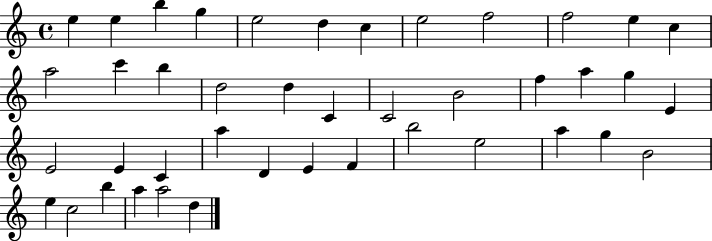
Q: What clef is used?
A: treble